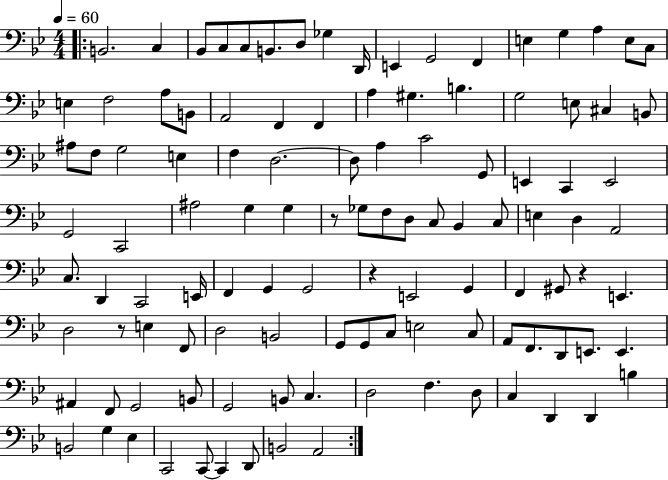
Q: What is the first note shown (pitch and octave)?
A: B2